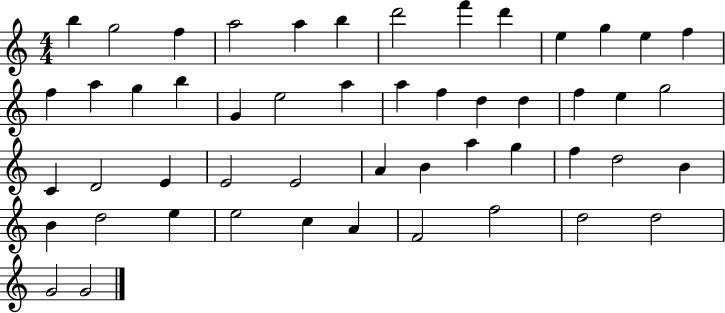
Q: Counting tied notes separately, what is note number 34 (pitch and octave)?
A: B4